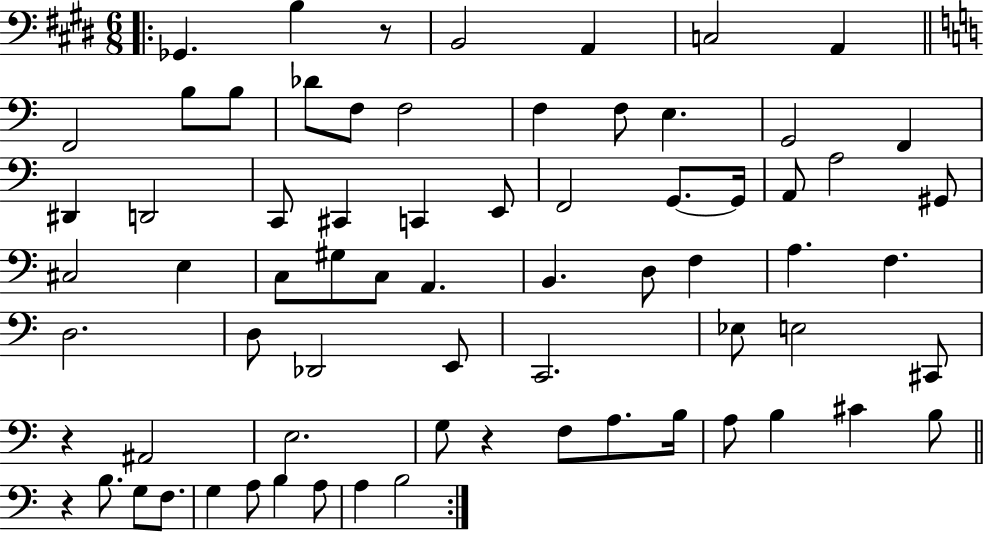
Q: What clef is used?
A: bass